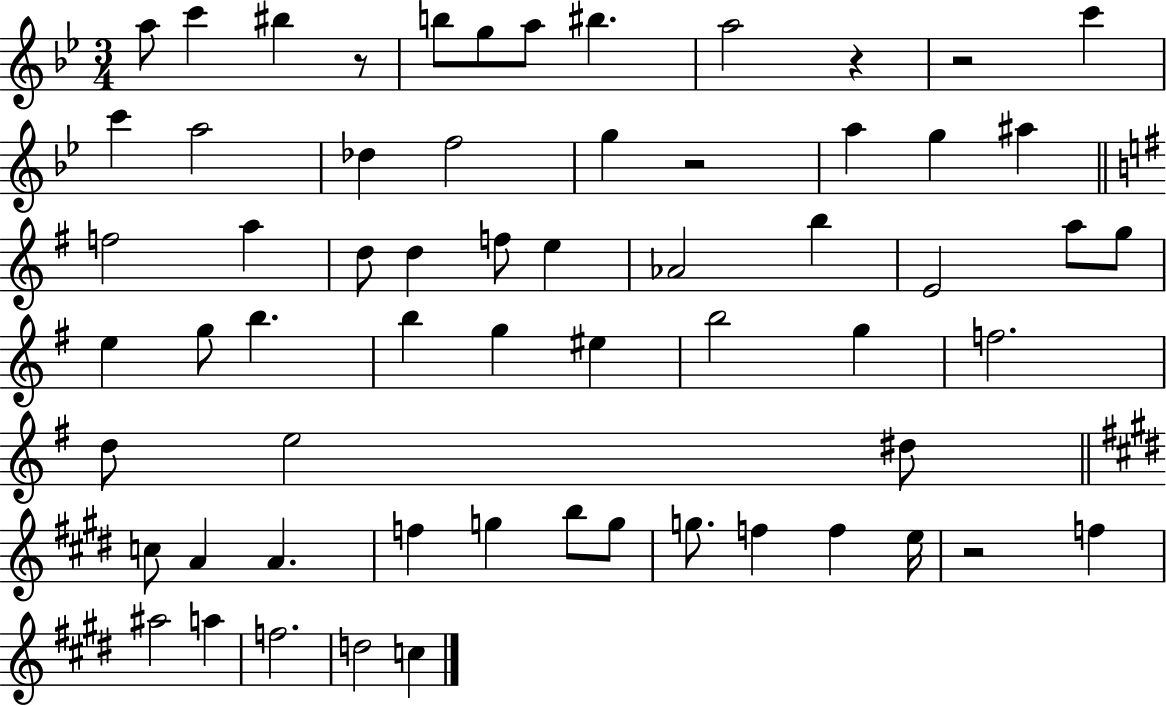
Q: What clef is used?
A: treble